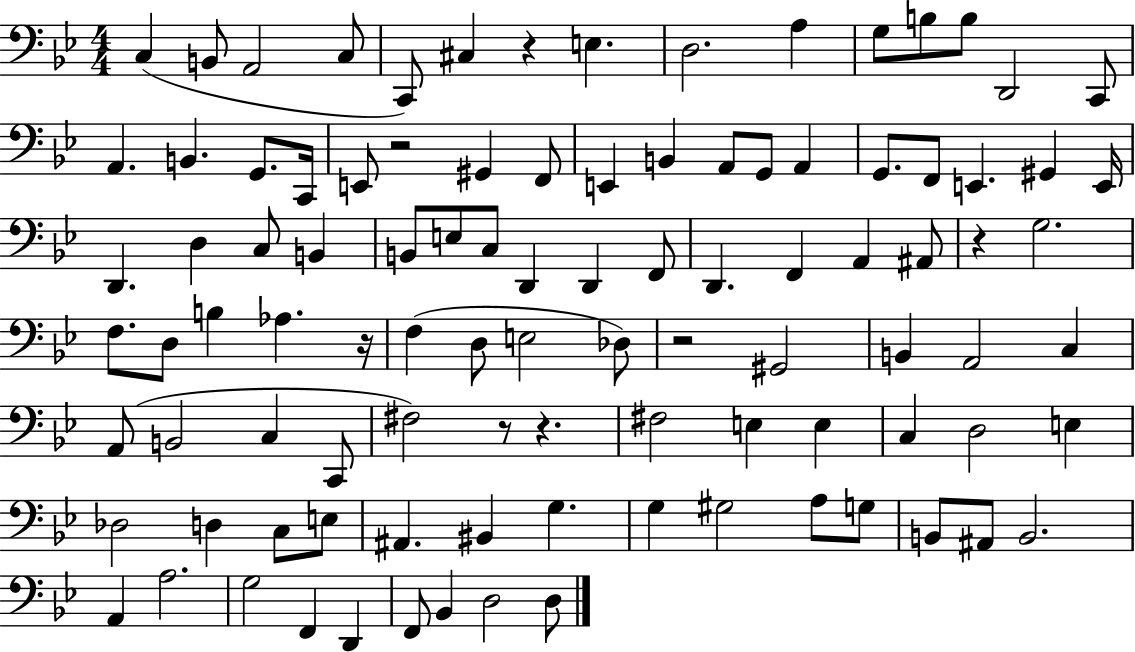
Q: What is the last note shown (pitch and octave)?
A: D3